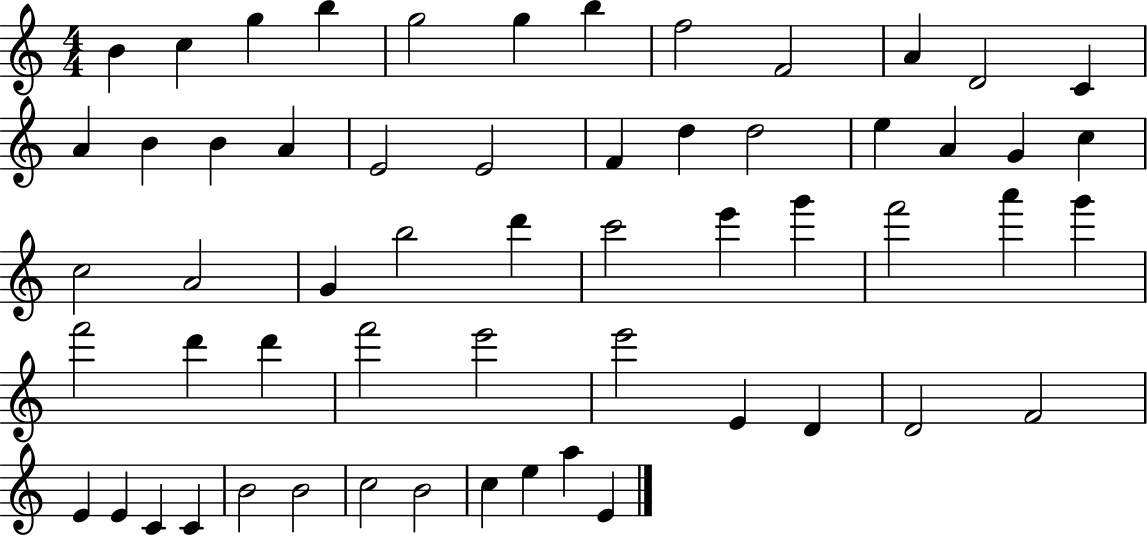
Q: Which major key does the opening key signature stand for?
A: C major